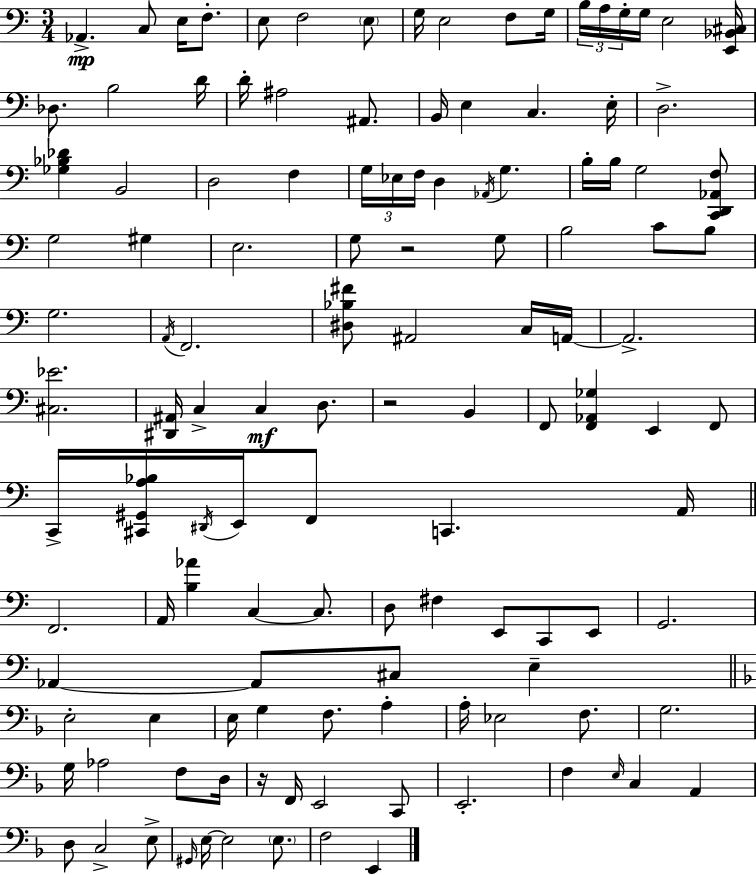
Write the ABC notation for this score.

X:1
T:
M:3/4
L:1/8
K:C clef=bass
!mp!!accent!_A,,3 C, E,/2 .F,3/2 | E, F,4 E, | G,/2 E,4 F, G,/2 | (3B,/2 A,/2 .G,/2 G,/2 E,4 [E,,_B,,^C,]/2 |
_D,3/2 B,4 =D/2 | .D/2 ^A,4 ^A,,3/2 | B,,/2 E,2 C,3 .E,/2 | !accent!D,6 |
[_G,_B,_D]2 =B,,4 | D,4 F,2 | (3G,/2 _E,/2 F,/2 D,2 {/_A,,/2} G,3 | .B,/2 B,/2 G,4 [C,,D,,_A,,F,] |
G,4 ^G,2 | E,6 | G, z4 G, | B,4 C B, |
G,6 | {/A,,/2} F,,6 | [^D,_B,^F] ^A,,4 C,/2 =A,,/2- | !accent!A,,6 |
[^C,_E]6 | [^D,,^A,,]/2 !accent!C,2 !mf!C,2 =D,3/2 | z4 B,,2 | F,, [F,,_A,,_G,]2 E,,2 F,, |
!accent!C,,/2 [^C,,^G,,A,_B,]/2 {/^D,,/2} E,,/2 F,, =C,,3 A,,/2 ||
K:C clef=bass
F,,6 | A,,/2 [B,_A]2 C,2- C,3/2 | D, ^F,2 E,, C,, E,, | G,,6 |
_A,,2- _A,, ^C, !tenuto!E,2 ||
K:Dm clef=bass
.E,4 E,2 | E,/2 G,2 F,3/2 .A,2 | .A,/2 _E,4 F,3/2 | G,6 |
G,/2 _A,4 F, D,/2 | z/2 F,,/2 E,,4 C,, | .E,,6 | F,2 {E,/2} C,2 A,,2 |
D, !accent!C,4 !accent!E, | {^G,,/2} E,/2- E,4 E,3/2 | F,4 E,,2 |]